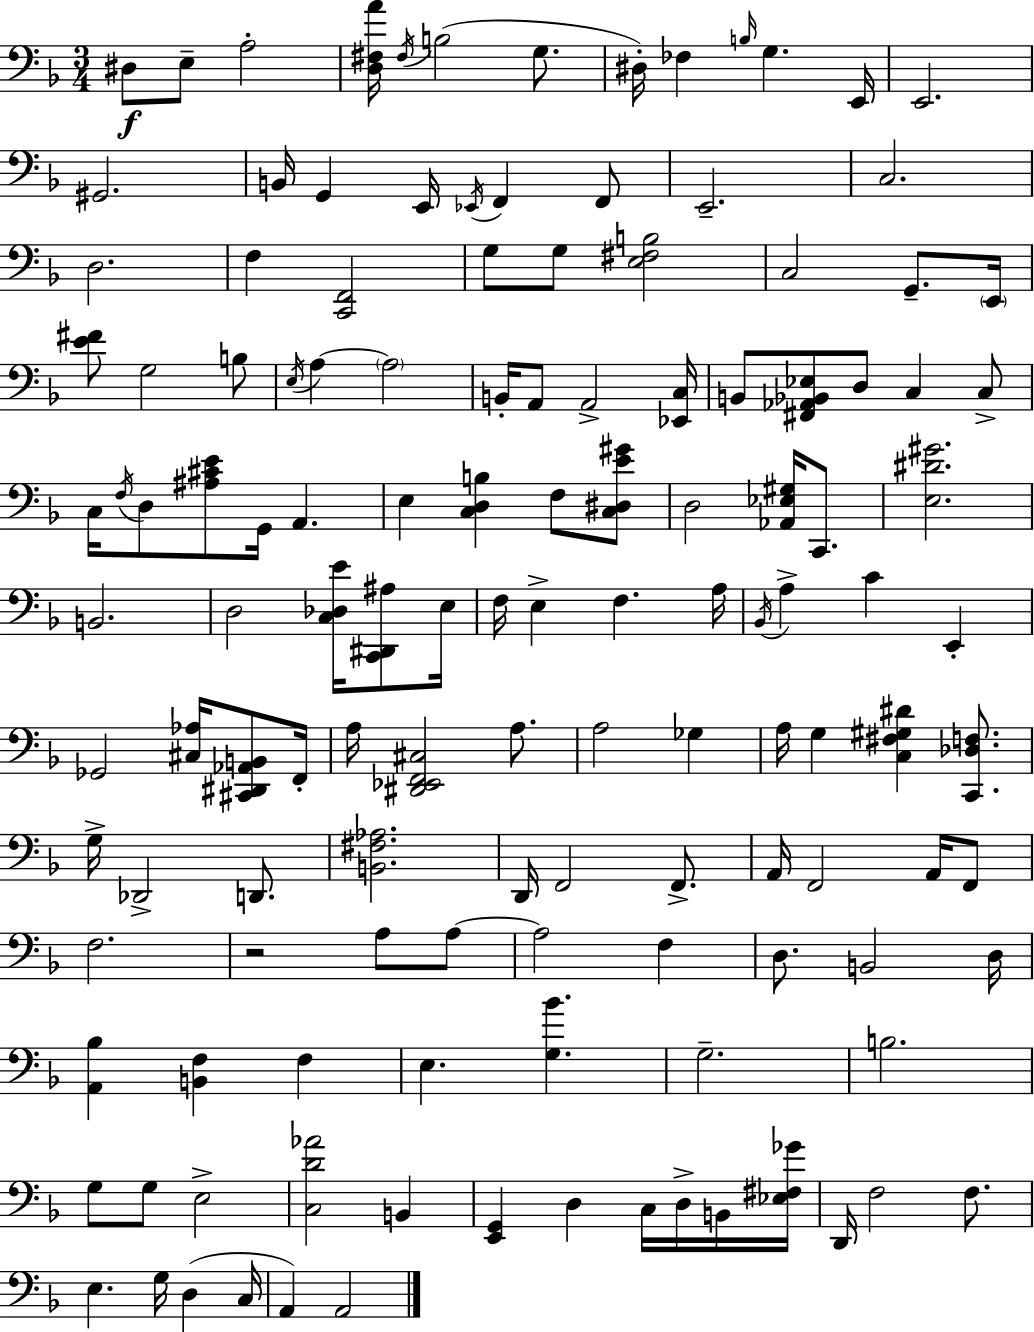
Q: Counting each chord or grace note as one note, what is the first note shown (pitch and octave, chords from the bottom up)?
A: D#3